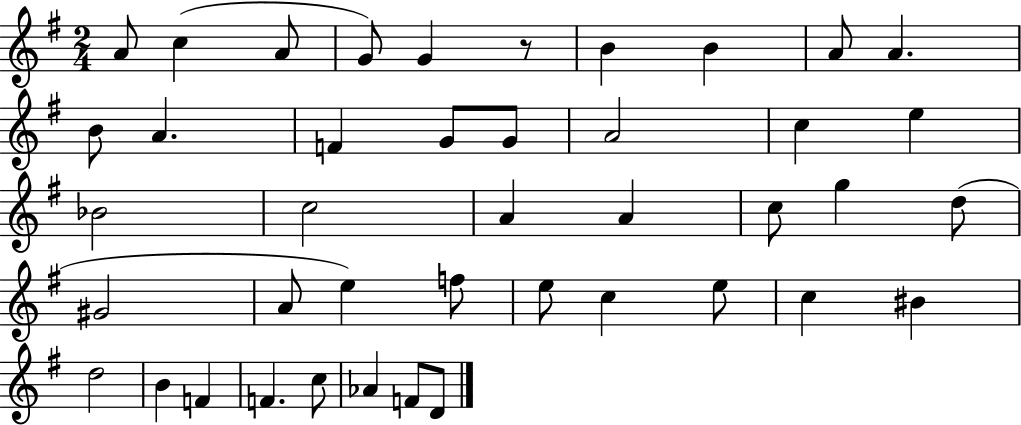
A4/e C5/q A4/e G4/e G4/q R/e B4/q B4/q A4/e A4/q. B4/e A4/q. F4/q G4/e G4/e A4/h C5/q E5/q Bb4/h C5/h A4/q A4/q C5/e G5/q D5/e G#4/h A4/e E5/q F5/e E5/e C5/q E5/e C5/q B#4/q D5/h B4/q F4/q F4/q. C5/e Ab4/q F4/e D4/e